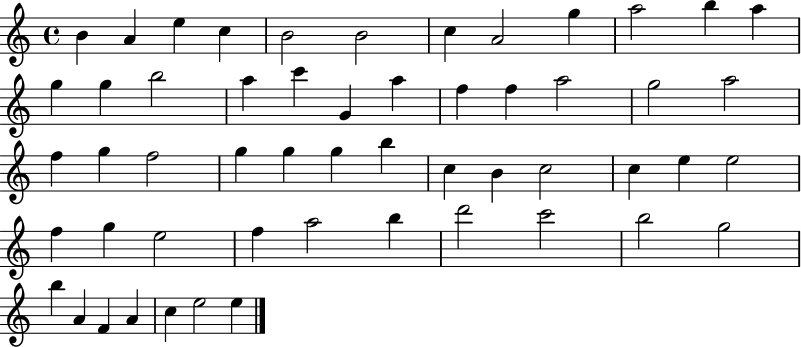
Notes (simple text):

B4/q A4/q E5/q C5/q B4/h B4/h C5/q A4/h G5/q A5/h B5/q A5/q G5/q G5/q B5/h A5/q C6/q G4/q A5/q F5/q F5/q A5/h G5/h A5/h F5/q G5/q F5/h G5/q G5/q G5/q B5/q C5/q B4/q C5/h C5/q E5/q E5/h F5/q G5/q E5/h F5/q A5/h B5/q D6/h C6/h B5/h G5/h B5/q A4/q F4/q A4/q C5/q E5/h E5/q